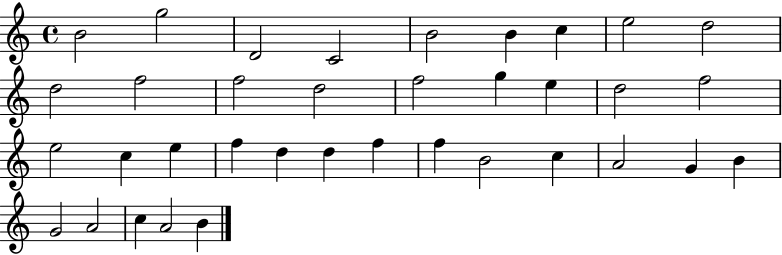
{
  \clef treble
  \time 4/4
  \defaultTimeSignature
  \key c \major
  b'2 g''2 | d'2 c'2 | b'2 b'4 c''4 | e''2 d''2 | \break d''2 f''2 | f''2 d''2 | f''2 g''4 e''4 | d''2 f''2 | \break e''2 c''4 e''4 | f''4 d''4 d''4 f''4 | f''4 b'2 c''4 | a'2 g'4 b'4 | \break g'2 a'2 | c''4 a'2 b'4 | \bar "|."
}